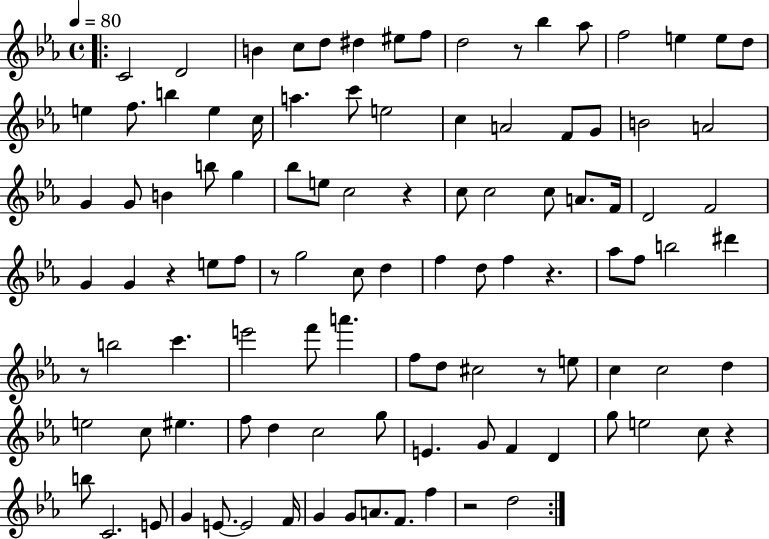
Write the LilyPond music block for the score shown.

{
  \clef treble
  \time 4/4
  \defaultTimeSignature
  \key ees \major
  \tempo 4 = 80
  \repeat volta 2 { \bar ".|:" c'2 d'2 | b'4 c''8 d''8 dis''4 eis''8 f''8 | d''2 r8 bes''4 aes''8 | f''2 e''4 e''8 d''8 | \break e''4 f''8. b''4 e''4 c''16 | a''4. c'''8 e''2 | c''4 a'2 f'8 g'8 | b'2 a'2 | \break g'4 g'8 b'4 b''8 g''4 | bes''8 e''8 c''2 r4 | c''8 c''2 c''8 a'8. f'16 | d'2 f'2 | \break g'4 g'4 r4 e''8 f''8 | r8 g''2 c''8 d''4 | f''4 d''8 f''4 r4. | aes''8 f''8 b''2 dis'''4 | \break r8 b''2 c'''4. | e'''2 f'''8 a'''4. | f''8 d''8 cis''2 r8 e''8 | c''4 c''2 d''4 | \break e''2 c''8 eis''4. | f''8 d''4 c''2 g''8 | e'4. g'8 f'4 d'4 | g''8 e''2 c''8 r4 | \break b''8 c'2. e'8 | g'4 e'8.~ e'2 f'16 | g'4 g'8 a'8. f'8. f''4 | r2 d''2 | \break }
}